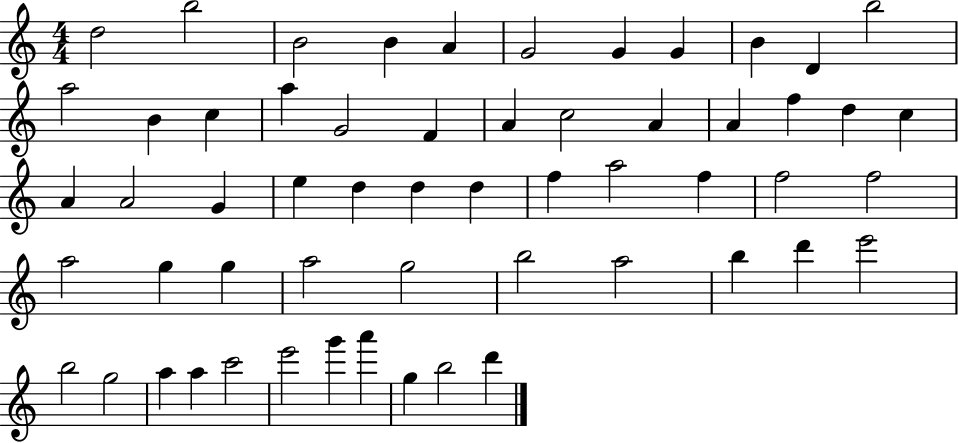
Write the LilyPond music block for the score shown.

{
  \clef treble
  \numericTimeSignature
  \time 4/4
  \key c \major
  d''2 b''2 | b'2 b'4 a'4 | g'2 g'4 g'4 | b'4 d'4 b''2 | \break a''2 b'4 c''4 | a''4 g'2 f'4 | a'4 c''2 a'4 | a'4 f''4 d''4 c''4 | \break a'4 a'2 g'4 | e''4 d''4 d''4 d''4 | f''4 a''2 f''4 | f''2 f''2 | \break a''2 g''4 g''4 | a''2 g''2 | b''2 a''2 | b''4 d'''4 e'''2 | \break b''2 g''2 | a''4 a''4 c'''2 | e'''2 g'''4 a'''4 | g''4 b''2 d'''4 | \break \bar "|."
}